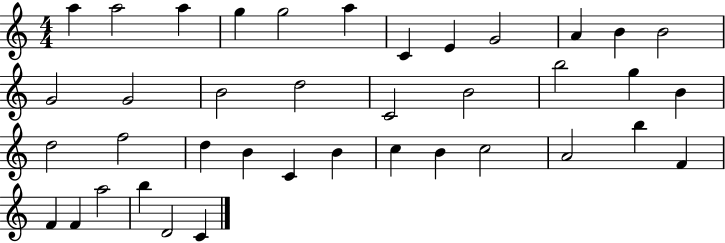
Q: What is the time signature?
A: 4/4